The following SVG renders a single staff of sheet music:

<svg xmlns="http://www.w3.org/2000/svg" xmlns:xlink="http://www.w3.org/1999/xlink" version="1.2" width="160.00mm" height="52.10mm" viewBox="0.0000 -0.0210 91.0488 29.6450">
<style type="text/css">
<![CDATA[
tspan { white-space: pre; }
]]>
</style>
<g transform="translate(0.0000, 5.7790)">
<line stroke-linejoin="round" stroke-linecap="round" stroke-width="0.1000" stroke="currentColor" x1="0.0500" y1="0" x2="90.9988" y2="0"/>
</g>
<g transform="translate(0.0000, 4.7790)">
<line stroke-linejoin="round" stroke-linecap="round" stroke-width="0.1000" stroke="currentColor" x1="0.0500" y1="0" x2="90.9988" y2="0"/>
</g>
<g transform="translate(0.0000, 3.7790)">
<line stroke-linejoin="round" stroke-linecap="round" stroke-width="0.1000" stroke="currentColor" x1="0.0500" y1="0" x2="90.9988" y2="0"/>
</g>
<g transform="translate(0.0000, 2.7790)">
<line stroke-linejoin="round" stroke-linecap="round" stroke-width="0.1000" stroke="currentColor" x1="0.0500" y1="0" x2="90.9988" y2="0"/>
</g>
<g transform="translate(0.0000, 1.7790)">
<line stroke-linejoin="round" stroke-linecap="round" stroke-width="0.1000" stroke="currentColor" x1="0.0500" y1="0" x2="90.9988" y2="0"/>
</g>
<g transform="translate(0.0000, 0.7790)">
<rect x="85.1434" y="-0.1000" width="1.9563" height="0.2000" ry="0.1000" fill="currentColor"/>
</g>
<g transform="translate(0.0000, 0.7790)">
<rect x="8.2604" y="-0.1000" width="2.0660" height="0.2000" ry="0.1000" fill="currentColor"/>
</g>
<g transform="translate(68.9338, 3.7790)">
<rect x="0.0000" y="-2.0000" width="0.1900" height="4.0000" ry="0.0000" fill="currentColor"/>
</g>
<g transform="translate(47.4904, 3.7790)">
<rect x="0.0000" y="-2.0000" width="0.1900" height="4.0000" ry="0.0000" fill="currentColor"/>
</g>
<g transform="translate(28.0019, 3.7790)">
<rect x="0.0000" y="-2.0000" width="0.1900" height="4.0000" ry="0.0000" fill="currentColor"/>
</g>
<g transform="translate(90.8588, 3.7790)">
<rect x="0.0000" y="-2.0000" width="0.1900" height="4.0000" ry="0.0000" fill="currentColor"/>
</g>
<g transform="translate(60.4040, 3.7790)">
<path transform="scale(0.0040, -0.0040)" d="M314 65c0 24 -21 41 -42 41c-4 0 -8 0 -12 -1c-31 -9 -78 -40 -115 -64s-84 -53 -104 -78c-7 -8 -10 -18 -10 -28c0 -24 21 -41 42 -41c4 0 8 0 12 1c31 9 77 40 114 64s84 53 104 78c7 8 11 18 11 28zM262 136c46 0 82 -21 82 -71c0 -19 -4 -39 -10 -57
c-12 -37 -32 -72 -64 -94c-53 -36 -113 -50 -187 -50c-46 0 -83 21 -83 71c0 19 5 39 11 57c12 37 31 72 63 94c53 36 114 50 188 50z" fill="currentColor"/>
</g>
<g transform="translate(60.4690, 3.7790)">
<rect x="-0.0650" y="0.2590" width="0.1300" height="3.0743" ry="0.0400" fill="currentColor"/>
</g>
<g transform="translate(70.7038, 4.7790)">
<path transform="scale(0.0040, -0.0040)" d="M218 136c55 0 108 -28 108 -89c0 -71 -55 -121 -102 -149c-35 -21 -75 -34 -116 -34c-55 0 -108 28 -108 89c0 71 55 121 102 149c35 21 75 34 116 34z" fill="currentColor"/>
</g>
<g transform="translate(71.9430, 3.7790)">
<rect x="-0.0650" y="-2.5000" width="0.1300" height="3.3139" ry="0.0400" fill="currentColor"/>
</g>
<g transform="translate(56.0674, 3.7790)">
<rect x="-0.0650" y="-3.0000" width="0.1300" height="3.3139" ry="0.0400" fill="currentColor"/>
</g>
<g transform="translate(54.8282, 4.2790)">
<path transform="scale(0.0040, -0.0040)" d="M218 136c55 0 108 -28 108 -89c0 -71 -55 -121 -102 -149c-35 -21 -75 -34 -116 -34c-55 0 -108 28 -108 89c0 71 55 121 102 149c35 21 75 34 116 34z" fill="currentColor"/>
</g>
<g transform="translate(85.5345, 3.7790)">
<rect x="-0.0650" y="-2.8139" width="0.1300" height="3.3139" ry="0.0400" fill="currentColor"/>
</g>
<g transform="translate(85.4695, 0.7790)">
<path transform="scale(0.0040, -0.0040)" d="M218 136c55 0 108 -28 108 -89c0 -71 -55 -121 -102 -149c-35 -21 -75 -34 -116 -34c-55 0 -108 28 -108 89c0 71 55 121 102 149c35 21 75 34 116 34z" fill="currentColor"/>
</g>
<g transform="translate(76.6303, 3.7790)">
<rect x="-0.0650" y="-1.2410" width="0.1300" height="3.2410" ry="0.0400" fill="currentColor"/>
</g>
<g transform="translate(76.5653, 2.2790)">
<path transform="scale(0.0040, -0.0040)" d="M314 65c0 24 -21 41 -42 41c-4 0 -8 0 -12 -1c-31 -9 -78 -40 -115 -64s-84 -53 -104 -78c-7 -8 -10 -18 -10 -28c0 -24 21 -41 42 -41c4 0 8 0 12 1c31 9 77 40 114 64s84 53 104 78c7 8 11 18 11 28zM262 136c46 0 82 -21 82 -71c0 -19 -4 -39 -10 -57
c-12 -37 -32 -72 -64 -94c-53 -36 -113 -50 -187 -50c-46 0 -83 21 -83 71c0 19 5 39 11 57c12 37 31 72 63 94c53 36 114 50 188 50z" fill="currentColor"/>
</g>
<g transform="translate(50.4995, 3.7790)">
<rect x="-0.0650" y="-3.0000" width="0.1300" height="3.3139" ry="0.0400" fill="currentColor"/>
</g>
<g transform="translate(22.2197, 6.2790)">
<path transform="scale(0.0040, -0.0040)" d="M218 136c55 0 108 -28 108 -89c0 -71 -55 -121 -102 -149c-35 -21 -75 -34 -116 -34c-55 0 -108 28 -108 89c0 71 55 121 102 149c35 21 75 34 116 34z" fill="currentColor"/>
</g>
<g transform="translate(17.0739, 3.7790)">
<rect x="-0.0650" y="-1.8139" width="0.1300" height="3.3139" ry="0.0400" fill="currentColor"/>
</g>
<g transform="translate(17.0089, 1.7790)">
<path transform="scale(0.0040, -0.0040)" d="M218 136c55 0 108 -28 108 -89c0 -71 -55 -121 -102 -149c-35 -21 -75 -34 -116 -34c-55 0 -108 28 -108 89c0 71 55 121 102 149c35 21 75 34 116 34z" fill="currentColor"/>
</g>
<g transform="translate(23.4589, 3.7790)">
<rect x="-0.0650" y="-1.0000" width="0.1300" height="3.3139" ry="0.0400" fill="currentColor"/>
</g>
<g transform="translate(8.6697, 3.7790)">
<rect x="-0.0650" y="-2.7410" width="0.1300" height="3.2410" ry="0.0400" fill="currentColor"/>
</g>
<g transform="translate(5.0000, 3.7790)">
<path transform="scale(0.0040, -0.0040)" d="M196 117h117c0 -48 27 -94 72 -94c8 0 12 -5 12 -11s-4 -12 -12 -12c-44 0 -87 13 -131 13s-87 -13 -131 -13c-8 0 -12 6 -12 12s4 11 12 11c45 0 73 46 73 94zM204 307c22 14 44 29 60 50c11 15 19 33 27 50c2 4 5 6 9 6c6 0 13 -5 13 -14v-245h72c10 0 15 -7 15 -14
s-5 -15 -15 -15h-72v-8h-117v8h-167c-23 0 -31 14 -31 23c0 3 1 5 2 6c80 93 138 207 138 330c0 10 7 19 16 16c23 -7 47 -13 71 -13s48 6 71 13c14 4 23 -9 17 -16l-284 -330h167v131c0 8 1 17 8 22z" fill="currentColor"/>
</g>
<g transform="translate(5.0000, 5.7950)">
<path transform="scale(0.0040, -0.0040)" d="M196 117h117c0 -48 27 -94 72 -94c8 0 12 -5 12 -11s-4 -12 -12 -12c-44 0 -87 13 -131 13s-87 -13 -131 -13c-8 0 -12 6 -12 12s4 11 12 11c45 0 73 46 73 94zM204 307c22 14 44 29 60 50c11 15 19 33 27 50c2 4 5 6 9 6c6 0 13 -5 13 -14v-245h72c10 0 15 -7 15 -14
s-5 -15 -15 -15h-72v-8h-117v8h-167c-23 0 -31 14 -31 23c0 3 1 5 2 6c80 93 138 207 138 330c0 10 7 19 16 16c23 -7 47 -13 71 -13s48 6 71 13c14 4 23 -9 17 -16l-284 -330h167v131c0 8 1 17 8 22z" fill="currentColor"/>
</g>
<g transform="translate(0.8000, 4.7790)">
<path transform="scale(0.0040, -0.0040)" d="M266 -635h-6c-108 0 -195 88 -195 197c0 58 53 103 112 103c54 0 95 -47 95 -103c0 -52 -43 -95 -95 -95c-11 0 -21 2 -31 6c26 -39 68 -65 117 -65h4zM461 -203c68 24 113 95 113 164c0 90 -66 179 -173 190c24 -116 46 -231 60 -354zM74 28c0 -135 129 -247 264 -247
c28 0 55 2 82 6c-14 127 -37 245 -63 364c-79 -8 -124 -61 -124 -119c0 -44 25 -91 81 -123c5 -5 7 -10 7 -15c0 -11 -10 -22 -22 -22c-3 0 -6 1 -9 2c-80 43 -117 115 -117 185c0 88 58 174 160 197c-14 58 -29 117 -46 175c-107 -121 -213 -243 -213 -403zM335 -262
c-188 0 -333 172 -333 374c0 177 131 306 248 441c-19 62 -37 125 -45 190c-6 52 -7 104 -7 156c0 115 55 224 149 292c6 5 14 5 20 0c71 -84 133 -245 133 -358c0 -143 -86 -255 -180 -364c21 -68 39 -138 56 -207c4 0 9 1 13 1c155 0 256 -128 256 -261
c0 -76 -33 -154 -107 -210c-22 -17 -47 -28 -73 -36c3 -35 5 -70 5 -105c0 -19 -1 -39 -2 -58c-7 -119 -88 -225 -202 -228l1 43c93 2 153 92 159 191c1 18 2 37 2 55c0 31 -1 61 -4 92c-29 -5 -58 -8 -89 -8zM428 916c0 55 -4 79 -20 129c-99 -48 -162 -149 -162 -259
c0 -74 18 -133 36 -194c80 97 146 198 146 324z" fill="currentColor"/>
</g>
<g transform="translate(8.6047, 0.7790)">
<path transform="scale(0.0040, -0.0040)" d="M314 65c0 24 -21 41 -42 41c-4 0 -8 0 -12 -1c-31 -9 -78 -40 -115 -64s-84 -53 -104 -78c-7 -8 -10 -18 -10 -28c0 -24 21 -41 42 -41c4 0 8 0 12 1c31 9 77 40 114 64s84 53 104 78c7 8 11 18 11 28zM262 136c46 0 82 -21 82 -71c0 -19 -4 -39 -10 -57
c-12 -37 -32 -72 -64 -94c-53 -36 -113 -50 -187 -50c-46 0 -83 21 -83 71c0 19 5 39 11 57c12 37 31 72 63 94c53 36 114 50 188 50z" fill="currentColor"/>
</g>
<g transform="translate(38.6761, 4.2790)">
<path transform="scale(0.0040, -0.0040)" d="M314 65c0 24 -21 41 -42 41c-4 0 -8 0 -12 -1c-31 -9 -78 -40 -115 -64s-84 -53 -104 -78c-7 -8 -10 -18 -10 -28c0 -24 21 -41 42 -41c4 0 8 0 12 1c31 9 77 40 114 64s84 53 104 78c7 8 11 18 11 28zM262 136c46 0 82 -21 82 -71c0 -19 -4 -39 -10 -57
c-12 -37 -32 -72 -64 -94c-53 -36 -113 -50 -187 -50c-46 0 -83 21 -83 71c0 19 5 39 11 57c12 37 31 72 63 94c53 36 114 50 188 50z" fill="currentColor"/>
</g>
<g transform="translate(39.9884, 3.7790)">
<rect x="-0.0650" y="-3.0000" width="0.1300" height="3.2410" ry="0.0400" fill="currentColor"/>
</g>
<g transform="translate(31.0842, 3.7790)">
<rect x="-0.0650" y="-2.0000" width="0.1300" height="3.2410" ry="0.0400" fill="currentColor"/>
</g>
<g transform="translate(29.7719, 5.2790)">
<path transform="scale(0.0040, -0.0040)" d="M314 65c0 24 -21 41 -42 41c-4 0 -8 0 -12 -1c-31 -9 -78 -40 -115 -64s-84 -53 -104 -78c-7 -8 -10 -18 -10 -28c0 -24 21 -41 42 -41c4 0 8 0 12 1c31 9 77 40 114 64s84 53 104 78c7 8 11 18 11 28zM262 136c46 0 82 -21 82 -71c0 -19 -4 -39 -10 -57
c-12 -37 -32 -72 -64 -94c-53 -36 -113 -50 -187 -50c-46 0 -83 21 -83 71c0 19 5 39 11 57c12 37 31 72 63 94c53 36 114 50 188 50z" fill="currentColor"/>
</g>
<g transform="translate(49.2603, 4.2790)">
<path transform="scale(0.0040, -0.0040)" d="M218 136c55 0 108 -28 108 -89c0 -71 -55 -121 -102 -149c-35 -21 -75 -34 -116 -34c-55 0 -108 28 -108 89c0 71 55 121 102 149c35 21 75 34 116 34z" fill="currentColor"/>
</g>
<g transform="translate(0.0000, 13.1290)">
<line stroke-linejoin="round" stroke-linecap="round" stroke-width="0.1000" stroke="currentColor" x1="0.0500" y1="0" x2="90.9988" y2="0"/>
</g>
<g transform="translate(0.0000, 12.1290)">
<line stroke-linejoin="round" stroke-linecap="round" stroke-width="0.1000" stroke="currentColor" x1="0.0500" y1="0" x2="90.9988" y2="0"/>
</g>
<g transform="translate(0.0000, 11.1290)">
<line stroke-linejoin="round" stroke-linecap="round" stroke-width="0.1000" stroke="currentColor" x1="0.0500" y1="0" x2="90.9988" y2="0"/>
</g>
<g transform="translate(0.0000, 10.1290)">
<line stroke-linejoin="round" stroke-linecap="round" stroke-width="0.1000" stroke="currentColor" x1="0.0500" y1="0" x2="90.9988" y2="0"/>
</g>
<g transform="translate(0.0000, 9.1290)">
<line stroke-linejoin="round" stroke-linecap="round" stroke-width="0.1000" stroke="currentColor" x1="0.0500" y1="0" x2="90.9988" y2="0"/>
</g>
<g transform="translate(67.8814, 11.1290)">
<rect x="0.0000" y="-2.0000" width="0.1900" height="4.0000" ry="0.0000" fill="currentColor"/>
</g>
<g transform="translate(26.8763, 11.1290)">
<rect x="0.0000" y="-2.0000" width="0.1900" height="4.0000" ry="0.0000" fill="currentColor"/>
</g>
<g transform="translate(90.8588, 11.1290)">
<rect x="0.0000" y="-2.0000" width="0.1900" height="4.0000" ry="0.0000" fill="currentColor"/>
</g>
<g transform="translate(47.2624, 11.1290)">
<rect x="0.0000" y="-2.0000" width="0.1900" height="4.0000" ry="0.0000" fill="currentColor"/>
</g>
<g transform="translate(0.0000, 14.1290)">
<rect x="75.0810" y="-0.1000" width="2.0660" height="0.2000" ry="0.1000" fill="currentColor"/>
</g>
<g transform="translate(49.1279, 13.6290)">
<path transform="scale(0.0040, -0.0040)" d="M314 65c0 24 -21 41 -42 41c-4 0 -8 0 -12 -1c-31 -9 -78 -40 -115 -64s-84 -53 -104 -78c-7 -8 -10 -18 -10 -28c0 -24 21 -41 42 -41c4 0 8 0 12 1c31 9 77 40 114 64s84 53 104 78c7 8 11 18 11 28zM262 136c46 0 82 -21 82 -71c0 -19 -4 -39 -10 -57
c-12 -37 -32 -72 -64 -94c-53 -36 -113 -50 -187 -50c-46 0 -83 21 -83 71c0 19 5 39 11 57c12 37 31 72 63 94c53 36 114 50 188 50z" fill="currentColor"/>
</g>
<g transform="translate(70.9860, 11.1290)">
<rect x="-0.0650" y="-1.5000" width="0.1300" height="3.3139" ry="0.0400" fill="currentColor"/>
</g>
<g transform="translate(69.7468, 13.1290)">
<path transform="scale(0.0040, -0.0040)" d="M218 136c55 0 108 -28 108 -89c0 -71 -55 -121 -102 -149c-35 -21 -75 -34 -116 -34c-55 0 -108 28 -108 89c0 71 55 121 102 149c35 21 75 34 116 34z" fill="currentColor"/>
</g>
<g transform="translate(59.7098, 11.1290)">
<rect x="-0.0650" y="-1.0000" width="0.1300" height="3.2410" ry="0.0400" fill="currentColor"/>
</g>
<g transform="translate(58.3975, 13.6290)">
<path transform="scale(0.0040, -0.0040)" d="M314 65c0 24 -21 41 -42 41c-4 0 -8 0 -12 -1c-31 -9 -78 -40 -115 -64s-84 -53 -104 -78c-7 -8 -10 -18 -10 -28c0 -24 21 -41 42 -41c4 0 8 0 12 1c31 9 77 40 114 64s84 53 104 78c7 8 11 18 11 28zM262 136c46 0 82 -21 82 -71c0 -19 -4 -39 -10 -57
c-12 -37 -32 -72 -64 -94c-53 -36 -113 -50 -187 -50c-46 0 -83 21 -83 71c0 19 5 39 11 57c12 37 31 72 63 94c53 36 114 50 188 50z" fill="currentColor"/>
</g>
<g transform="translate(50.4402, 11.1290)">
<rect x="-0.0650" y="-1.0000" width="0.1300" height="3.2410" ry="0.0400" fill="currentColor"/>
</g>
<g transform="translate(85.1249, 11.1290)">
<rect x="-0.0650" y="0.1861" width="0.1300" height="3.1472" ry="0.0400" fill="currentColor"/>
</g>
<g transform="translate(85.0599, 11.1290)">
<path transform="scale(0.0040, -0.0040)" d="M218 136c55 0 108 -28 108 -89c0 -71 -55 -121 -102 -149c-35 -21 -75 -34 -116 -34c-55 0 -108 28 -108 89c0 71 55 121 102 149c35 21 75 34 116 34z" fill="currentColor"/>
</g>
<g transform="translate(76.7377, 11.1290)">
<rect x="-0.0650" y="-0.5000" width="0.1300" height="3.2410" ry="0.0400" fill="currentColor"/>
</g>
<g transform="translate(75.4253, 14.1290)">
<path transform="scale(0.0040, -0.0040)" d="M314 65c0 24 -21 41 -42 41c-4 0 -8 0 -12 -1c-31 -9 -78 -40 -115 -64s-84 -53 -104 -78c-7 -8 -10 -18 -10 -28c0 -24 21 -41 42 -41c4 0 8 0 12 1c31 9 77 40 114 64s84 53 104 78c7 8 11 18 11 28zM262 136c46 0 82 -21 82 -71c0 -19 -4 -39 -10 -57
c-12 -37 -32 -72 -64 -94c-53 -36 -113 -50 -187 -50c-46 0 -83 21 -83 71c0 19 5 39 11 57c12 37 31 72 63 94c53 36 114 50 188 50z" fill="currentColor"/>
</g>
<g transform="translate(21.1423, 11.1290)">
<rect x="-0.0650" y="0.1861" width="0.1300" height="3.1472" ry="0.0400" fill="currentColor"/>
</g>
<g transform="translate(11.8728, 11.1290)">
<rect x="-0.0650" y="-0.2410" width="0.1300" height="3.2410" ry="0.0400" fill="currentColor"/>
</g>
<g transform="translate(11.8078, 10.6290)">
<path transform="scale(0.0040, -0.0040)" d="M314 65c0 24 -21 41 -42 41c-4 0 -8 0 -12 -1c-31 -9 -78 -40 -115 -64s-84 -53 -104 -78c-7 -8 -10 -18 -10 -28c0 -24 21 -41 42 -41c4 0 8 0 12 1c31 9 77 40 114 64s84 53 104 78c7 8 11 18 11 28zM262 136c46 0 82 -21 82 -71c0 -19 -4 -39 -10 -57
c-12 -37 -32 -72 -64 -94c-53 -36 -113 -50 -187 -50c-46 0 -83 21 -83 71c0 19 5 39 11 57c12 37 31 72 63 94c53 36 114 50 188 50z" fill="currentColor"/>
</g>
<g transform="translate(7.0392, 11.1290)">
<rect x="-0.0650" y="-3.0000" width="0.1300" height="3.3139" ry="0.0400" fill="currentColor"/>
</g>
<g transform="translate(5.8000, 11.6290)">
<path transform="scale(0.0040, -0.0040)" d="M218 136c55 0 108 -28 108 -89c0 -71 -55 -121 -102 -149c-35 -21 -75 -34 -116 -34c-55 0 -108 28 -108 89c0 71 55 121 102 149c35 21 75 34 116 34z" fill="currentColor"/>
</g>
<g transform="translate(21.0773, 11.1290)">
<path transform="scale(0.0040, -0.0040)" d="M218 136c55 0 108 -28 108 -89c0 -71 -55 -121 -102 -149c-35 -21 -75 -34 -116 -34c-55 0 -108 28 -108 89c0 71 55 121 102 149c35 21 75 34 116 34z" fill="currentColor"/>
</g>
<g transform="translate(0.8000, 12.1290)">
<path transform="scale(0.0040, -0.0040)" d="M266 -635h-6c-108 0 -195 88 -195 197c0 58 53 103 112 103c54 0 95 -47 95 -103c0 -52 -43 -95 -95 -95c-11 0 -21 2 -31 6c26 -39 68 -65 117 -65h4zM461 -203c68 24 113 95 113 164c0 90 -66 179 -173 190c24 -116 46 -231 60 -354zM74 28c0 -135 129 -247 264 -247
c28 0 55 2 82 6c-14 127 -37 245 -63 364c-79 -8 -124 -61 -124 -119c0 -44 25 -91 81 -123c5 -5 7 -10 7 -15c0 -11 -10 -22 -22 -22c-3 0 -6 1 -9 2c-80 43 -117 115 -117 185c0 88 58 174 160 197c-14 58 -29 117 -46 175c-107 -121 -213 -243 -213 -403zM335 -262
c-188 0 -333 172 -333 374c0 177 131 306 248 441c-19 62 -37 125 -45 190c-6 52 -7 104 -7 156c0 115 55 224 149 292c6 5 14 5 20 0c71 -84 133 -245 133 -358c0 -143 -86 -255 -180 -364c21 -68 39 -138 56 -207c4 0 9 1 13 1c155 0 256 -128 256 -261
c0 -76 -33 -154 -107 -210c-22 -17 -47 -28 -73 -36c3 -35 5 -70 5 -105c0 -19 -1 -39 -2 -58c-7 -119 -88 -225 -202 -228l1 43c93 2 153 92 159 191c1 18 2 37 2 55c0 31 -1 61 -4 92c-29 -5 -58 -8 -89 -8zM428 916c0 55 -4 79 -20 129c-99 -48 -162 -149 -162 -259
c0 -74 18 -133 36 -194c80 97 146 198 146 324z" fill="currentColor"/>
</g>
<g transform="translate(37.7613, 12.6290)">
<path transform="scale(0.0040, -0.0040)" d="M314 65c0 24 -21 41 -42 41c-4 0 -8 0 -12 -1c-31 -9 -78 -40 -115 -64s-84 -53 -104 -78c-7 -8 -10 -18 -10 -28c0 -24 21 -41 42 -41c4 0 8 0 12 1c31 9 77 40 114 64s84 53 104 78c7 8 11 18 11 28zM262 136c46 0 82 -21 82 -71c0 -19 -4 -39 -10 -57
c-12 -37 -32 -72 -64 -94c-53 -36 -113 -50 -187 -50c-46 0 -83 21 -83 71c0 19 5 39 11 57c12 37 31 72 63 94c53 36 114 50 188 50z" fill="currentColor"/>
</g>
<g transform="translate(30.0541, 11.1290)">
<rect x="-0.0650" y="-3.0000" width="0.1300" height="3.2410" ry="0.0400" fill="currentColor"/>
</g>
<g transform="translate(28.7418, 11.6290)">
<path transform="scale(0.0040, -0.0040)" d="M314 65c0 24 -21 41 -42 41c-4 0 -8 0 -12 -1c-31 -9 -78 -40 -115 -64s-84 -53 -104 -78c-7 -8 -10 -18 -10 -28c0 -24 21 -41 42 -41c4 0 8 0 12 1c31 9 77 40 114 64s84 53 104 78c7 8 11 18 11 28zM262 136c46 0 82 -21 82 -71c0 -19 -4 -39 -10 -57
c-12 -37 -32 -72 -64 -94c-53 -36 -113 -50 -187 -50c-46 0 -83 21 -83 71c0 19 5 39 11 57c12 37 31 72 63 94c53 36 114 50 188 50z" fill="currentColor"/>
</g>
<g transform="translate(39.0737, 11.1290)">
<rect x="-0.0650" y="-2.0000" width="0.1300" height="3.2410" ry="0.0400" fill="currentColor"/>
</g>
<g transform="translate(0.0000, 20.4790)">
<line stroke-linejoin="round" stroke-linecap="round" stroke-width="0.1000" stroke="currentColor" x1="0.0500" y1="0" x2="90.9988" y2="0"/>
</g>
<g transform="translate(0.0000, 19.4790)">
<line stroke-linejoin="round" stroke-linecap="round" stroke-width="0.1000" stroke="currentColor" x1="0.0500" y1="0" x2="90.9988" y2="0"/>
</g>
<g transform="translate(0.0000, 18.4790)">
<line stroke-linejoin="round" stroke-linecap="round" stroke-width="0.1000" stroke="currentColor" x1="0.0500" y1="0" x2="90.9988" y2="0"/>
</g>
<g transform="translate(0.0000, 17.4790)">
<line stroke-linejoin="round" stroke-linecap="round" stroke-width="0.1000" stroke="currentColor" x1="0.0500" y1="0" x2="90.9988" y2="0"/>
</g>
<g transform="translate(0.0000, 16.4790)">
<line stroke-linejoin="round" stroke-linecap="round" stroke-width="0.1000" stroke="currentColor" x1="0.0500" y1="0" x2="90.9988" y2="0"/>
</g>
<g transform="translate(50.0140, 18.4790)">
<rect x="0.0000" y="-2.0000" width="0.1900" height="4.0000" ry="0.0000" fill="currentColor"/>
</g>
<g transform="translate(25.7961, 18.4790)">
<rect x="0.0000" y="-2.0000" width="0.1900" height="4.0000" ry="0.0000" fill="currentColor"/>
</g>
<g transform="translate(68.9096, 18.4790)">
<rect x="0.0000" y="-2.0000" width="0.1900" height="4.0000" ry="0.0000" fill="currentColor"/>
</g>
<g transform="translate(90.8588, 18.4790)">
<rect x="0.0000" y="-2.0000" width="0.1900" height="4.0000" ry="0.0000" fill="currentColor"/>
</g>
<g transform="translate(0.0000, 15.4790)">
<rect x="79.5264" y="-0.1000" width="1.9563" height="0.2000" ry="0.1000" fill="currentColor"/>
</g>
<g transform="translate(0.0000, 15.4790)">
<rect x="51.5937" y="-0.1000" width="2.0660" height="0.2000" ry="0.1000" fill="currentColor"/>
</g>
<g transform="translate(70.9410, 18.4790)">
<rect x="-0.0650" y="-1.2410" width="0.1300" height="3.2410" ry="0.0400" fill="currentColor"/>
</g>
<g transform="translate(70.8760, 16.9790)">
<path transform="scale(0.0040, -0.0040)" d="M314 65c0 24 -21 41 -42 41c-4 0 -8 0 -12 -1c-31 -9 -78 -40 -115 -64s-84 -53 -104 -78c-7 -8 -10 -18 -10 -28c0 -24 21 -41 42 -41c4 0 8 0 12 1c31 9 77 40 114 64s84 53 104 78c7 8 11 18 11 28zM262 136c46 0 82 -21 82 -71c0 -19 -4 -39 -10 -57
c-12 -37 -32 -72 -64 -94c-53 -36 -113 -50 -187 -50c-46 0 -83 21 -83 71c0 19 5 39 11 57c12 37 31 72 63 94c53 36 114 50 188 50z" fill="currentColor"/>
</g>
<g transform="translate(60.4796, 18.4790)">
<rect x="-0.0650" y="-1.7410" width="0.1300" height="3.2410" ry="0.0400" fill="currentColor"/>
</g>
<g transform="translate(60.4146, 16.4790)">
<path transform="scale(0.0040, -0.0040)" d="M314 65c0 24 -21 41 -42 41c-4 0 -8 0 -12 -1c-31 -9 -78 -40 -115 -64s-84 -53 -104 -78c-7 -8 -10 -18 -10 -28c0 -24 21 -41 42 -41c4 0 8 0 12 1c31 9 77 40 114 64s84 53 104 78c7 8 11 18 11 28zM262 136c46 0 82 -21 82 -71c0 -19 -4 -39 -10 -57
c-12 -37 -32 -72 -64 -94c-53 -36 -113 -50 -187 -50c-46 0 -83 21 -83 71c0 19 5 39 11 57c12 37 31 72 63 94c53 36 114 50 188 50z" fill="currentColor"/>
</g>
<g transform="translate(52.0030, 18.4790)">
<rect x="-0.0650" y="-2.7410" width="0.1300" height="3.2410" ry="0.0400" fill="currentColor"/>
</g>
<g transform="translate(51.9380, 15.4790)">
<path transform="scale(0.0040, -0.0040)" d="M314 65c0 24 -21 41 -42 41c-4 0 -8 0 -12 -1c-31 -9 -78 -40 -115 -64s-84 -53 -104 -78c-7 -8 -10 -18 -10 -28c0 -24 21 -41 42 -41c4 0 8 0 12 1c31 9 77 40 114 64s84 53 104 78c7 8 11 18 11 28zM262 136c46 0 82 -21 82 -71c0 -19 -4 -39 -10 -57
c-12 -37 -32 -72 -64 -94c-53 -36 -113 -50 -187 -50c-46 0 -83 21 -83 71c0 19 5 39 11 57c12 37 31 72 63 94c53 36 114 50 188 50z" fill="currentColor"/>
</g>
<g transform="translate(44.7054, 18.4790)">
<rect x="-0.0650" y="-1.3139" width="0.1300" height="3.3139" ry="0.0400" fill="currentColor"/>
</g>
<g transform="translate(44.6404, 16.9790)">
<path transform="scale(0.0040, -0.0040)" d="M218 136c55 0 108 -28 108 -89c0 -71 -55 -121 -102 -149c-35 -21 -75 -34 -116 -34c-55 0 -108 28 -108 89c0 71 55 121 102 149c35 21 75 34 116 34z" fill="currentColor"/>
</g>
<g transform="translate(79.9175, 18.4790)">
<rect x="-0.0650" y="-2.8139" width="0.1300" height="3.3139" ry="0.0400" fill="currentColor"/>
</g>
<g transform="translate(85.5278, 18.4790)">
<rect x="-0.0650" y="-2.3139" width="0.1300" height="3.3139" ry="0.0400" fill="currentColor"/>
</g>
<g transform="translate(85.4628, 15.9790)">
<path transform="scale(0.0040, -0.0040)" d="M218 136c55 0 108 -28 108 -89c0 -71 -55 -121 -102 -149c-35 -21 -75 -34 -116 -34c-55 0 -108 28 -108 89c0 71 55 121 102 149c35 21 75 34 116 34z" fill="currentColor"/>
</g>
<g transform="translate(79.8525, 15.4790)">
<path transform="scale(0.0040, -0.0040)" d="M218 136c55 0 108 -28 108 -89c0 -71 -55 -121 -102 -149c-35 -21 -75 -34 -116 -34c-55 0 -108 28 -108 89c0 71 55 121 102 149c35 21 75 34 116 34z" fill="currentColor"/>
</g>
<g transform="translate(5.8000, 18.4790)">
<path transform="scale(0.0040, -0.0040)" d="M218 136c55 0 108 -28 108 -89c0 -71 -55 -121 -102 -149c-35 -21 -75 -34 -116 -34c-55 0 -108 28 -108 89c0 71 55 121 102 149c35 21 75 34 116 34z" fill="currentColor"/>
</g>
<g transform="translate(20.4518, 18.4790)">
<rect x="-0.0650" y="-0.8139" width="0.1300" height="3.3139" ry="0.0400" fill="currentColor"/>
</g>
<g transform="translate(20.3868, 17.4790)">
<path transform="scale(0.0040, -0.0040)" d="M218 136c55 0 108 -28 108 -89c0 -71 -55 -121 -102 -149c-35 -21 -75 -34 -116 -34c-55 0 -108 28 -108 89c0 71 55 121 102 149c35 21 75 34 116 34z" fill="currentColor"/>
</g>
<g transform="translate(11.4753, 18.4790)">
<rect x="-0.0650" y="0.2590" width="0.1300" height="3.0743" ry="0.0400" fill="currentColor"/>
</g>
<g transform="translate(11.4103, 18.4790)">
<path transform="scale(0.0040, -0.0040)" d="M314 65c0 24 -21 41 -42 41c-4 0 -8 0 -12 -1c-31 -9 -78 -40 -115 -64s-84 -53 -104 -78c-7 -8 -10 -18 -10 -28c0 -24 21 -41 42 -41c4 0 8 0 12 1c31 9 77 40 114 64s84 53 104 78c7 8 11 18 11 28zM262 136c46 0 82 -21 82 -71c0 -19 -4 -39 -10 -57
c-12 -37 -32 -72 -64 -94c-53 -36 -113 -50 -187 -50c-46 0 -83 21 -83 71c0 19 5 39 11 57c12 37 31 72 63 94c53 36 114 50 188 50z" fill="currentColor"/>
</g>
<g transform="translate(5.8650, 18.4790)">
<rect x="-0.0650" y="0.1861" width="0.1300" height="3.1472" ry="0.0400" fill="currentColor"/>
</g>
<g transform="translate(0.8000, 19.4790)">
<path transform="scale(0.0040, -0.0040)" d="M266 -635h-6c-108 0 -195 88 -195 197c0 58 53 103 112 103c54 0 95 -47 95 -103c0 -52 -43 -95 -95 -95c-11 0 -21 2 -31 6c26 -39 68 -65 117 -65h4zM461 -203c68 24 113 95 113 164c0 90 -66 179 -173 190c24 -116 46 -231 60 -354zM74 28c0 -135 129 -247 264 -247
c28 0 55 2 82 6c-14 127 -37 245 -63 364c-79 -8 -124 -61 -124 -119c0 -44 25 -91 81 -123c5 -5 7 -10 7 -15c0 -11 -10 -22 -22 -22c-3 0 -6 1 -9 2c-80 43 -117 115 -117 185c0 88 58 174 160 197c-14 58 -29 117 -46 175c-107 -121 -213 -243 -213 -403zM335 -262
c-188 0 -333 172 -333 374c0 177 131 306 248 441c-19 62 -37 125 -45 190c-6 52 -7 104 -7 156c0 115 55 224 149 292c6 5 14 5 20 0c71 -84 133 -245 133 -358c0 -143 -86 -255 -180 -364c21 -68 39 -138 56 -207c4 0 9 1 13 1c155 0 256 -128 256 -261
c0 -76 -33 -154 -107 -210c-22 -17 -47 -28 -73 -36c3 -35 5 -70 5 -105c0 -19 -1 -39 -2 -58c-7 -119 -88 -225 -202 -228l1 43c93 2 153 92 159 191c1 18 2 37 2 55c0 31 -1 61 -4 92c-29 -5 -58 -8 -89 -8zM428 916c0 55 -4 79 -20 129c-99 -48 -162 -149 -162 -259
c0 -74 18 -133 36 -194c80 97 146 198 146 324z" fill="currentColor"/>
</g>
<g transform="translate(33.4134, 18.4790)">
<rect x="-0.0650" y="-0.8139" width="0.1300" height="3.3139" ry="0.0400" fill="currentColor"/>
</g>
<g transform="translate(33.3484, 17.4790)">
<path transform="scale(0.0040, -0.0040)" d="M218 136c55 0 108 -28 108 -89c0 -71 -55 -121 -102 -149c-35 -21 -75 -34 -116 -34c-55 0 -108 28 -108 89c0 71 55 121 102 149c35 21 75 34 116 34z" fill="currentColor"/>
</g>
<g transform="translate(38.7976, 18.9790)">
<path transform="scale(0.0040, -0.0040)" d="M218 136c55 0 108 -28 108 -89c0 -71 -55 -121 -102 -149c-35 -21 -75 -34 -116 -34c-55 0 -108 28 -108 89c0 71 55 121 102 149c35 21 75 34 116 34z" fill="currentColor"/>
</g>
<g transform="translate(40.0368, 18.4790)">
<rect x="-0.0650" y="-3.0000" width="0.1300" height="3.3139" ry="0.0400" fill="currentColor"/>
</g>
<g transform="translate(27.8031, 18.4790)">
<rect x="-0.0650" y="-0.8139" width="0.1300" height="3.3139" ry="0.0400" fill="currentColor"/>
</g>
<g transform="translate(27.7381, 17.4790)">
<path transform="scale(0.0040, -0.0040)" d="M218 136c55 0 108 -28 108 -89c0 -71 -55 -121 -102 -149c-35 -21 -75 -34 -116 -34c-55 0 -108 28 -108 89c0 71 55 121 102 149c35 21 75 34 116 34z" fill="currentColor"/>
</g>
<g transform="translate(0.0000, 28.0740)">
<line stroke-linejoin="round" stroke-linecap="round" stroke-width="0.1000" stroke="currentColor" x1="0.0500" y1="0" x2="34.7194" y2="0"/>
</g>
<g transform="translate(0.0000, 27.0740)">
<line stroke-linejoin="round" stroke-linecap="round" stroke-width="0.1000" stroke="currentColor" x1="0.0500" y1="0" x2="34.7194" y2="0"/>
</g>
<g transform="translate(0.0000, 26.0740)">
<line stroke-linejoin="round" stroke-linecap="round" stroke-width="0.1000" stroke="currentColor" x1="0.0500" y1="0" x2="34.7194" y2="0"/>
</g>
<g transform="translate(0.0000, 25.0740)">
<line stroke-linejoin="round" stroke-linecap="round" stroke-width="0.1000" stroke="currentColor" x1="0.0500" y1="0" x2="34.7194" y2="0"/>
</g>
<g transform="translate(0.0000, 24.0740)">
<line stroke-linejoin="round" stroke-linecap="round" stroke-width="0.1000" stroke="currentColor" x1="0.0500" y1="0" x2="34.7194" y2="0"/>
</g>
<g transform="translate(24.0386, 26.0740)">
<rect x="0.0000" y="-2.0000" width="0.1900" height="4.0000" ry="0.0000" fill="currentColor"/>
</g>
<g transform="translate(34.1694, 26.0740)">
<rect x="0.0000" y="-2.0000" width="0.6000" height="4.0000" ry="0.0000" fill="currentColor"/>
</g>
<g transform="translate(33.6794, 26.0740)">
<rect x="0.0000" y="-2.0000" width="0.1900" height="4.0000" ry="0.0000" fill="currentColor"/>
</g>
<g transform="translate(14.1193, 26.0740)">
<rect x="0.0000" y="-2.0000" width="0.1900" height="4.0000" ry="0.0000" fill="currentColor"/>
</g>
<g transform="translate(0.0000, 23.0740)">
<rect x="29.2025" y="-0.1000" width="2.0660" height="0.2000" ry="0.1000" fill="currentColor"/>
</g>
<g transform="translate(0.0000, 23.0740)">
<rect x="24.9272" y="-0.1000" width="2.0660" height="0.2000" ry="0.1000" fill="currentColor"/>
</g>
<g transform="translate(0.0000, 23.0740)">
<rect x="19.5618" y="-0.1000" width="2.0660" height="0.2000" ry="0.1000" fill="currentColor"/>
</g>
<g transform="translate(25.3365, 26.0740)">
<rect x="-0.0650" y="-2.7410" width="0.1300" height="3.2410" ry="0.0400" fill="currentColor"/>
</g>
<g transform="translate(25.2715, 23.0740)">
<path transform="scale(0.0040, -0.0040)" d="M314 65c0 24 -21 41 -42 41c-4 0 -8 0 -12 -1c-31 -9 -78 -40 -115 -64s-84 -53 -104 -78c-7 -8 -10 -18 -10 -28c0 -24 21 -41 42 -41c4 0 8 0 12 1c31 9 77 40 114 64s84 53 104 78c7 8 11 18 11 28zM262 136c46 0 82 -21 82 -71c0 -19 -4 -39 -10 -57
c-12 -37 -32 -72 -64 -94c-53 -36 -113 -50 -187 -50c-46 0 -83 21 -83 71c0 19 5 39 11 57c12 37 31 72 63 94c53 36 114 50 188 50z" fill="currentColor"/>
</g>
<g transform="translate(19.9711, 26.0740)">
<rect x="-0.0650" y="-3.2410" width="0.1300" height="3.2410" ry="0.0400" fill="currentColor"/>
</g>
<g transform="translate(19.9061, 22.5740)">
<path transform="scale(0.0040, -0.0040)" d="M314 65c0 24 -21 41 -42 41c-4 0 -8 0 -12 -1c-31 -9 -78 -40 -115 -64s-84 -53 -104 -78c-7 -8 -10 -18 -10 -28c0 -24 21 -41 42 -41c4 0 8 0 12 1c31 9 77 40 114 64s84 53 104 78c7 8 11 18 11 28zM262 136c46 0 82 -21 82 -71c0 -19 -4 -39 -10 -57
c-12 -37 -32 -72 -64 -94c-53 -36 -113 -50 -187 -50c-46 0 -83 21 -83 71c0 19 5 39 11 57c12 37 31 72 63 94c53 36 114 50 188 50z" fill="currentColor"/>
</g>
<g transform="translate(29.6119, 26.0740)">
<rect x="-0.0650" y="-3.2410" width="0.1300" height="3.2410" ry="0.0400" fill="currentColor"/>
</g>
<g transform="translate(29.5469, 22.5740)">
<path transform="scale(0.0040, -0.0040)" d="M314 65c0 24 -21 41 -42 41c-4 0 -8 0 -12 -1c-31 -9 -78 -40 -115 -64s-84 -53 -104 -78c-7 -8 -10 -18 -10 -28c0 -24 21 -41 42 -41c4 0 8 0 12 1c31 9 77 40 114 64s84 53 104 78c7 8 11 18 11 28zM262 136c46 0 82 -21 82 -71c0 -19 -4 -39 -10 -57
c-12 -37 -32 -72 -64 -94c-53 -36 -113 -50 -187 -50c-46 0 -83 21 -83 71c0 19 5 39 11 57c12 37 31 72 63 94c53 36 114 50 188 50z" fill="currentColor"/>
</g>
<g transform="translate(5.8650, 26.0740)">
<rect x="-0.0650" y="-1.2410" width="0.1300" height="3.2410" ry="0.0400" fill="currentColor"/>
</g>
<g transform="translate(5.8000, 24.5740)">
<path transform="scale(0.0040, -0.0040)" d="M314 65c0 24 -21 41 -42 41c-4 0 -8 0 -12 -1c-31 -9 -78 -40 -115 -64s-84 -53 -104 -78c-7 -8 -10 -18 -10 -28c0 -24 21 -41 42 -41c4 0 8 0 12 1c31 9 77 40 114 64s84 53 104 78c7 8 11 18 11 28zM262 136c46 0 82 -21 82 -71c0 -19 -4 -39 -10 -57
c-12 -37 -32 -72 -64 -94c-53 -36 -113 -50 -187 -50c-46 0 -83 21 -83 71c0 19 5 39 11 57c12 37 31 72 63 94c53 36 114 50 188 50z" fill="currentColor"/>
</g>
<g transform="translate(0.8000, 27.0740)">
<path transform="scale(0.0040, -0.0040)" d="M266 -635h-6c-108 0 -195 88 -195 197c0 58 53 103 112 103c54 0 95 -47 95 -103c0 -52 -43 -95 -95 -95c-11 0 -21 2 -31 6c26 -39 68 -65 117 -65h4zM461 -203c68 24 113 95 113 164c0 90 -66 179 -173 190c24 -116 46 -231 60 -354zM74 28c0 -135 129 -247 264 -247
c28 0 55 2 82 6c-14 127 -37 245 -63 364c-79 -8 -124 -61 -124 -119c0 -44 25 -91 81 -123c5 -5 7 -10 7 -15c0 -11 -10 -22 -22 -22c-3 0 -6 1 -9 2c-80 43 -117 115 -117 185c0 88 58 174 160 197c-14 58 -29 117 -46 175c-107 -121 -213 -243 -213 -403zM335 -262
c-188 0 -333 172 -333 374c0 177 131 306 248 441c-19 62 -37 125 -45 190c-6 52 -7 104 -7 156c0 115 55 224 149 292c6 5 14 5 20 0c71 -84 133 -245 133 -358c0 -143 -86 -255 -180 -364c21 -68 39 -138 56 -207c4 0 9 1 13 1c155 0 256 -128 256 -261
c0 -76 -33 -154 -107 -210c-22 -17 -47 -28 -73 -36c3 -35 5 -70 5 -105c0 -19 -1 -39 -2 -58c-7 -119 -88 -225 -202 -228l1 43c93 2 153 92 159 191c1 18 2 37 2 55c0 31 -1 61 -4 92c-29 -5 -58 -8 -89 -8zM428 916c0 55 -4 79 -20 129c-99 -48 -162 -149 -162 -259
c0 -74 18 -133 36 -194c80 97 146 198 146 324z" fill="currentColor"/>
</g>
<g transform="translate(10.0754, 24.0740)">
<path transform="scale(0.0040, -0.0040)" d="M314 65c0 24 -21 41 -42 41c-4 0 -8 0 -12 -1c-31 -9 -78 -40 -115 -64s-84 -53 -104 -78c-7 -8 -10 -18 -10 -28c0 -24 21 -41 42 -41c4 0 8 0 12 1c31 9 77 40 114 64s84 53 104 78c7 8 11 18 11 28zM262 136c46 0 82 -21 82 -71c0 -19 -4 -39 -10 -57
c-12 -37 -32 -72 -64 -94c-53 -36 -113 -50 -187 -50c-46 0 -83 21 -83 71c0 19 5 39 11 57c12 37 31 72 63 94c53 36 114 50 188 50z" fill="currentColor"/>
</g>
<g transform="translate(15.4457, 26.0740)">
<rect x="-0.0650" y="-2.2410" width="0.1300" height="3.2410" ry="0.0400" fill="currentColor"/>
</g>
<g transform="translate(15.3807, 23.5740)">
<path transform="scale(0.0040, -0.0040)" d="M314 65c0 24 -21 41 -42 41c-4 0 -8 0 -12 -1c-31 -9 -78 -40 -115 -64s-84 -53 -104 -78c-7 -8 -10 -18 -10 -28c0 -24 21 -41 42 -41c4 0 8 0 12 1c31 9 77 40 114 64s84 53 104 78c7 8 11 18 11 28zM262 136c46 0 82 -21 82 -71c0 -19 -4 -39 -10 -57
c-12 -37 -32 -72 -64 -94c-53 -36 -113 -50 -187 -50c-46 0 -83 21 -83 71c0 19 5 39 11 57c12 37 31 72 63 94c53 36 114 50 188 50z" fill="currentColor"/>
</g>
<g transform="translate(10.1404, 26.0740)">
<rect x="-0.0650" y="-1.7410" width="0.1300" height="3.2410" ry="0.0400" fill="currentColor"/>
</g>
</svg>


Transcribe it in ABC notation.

X:1
T:
M:4/4
L:1/8
K:C
a4 f2 D2 | F4 A4 | A2 A2 B4 | G2 e4 a2 |
A2 c4 B2 | A4 F4 | D4 D4 | E2 C4 B2 |
B2 B4 d2 | d2 d2 A2 e2 | a4 f4 | e4 a2 g2 |
e4 f4 | g4 b4 | a4 b4 |]